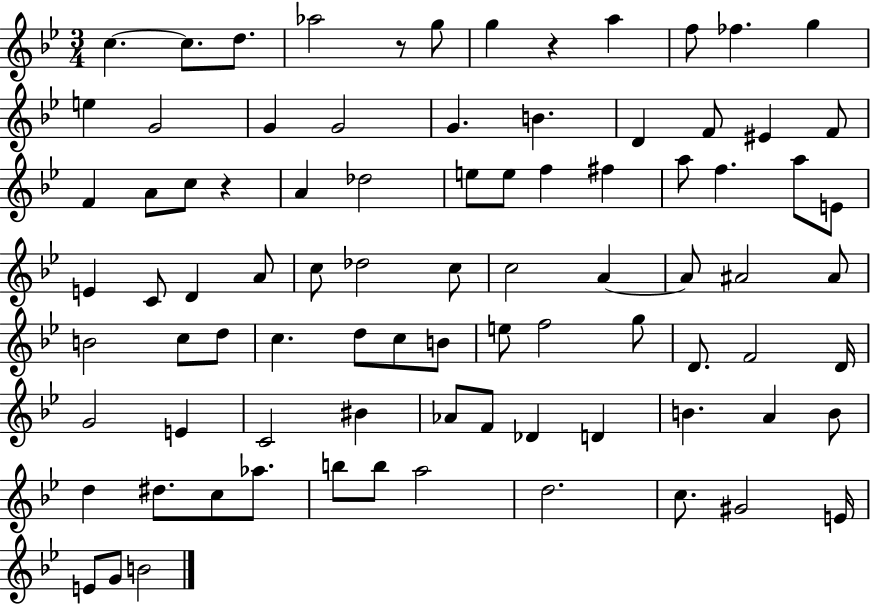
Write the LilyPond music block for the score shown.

{
  \clef treble
  \numericTimeSignature
  \time 3/4
  \key bes \major
  c''4.~ c''8. d''8. | aes''2 r8 g''8 | g''4 r4 a''4 | f''8 fes''4. g''4 | \break e''4 g'2 | g'4 g'2 | g'4. b'4. | d'4 f'8 eis'4 f'8 | \break f'4 a'8 c''8 r4 | a'4 des''2 | e''8 e''8 f''4 fis''4 | a''8 f''4. a''8 e'8 | \break e'4 c'8 d'4 a'8 | c''8 des''2 c''8 | c''2 a'4~ | a'8 ais'2 ais'8 | \break b'2 c''8 d''8 | c''4. d''8 c''8 b'8 | e''8 f''2 g''8 | d'8. f'2 d'16 | \break g'2 e'4 | c'2 bis'4 | aes'8 f'8 des'4 d'4 | b'4. a'4 b'8 | \break d''4 dis''8. c''8 aes''8. | b''8 b''8 a''2 | d''2. | c''8. gis'2 e'16 | \break e'8 g'8 b'2 | \bar "|."
}